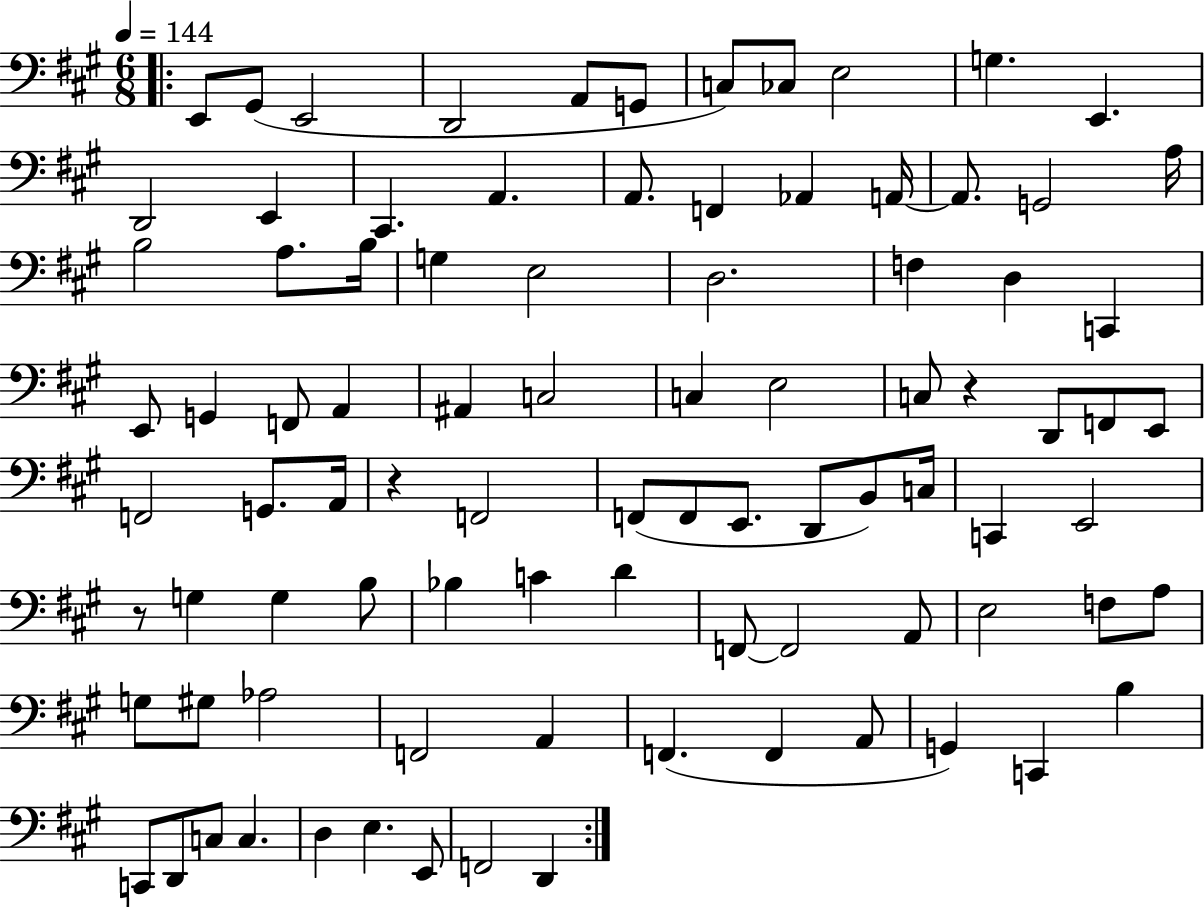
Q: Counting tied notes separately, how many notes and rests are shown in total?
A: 90